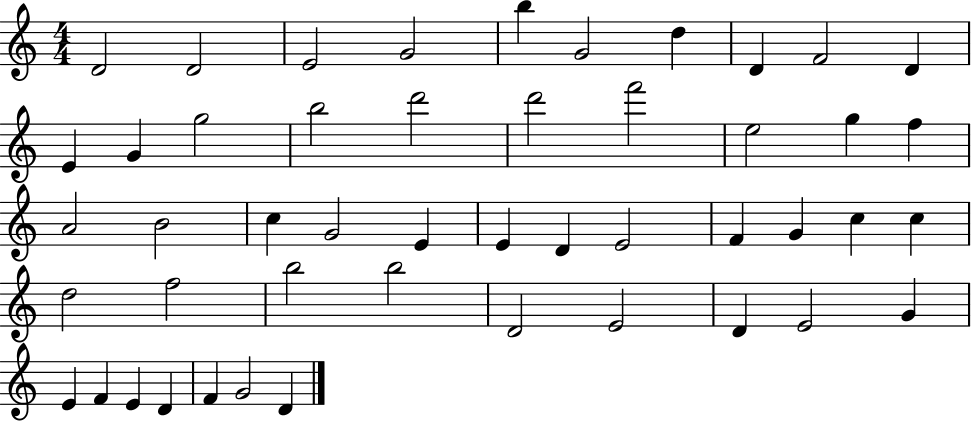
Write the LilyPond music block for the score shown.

{
  \clef treble
  \numericTimeSignature
  \time 4/4
  \key c \major
  d'2 d'2 | e'2 g'2 | b''4 g'2 d''4 | d'4 f'2 d'4 | \break e'4 g'4 g''2 | b''2 d'''2 | d'''2 f'''2 | e''2 g''4 f''4 | \break a'2 b'2 | c''4 g'2 e'4 | e'4 d'4 e'2 | f'4 g'4 c''4 c''4 | \break d''2 f''2 | b''2 b''2 | d'2 e'2 | d'4 e'2 g'4 | \break e'4 f'4 e'4 d'4 | f'4 g'2 d'4 | \bar "|."
}